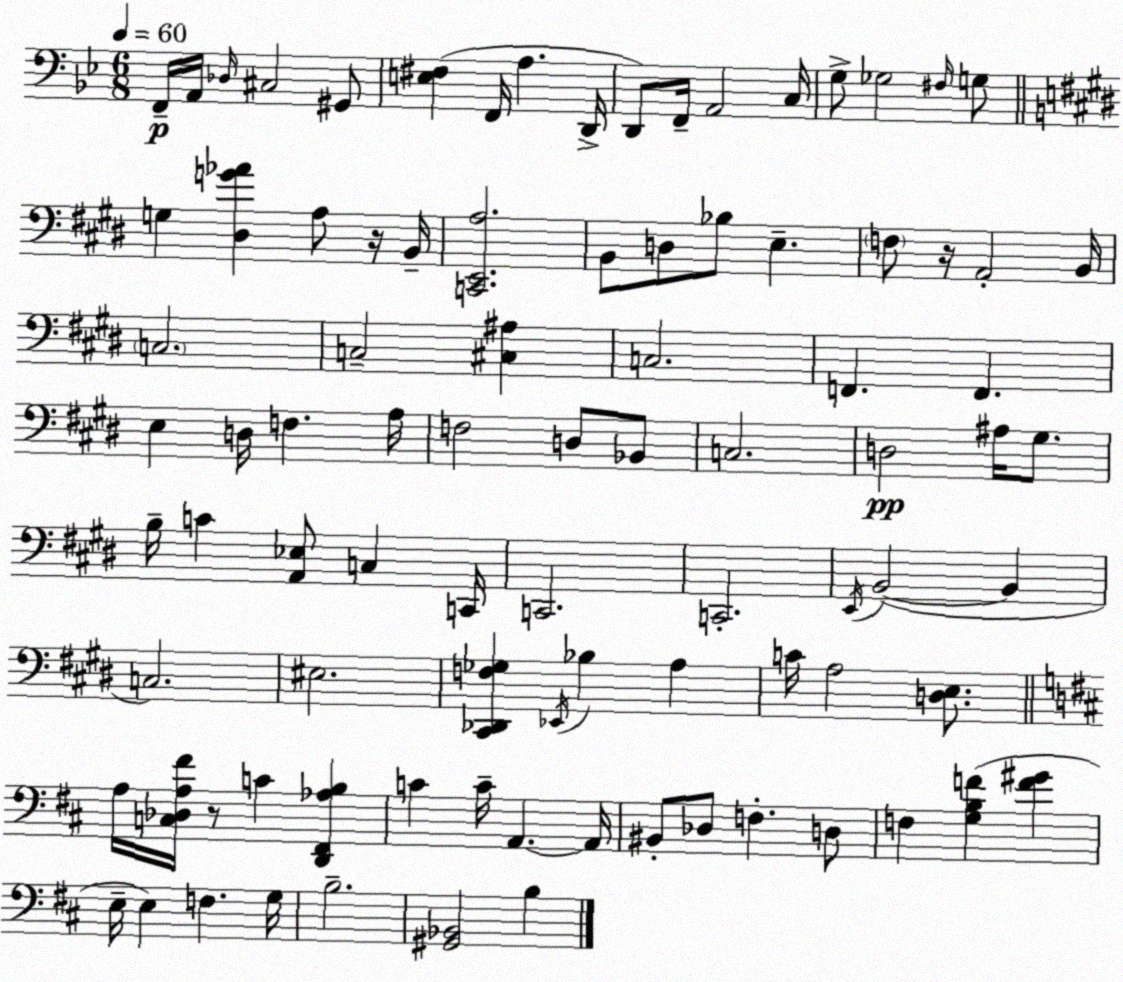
X:1
T:
M:6/8
L:1/8
Q:1/4=60
K:Bb clef=bass
!p!!tenuto!F,,/2 A,,/2 {_D,/2} ^C,4 ^G,, | ([=E,^F,]2 =F,,/2 A,3 !accent!D,,/2 | D,,) !tenuto!F,,/2 A,,4 C,/2 | !accent!G, _G,4 {^F,/2} =G, ||
K:E clef=bass
=G,2 [D,=G_A]2 =A, z/2 !tenuto!B,,/2 | [=C,,E,,A,]6 | B,, =D, _B, !tenuto!E,3 | =F, z/2 .A,,4 B,,/2 |
=C,6 | !tenuto!=C,4 [^C,^A,]2 | =C,6 | =F,,3 =F,,3 |
E,2 =D,/2 =F,3 A,/2 | =F,4 =D, _B,, | =C,6 | !pp!=D,4 ^A,/2 G,3/2 |
!tenuto!B,/2 =C2 [A,,_E,] =C,2 =C,,/2 | =C,,6 | .=C,,6 | {/E,,/2} (B,,4- B,,2 |
=C,6) | ^E,6 | [C,,_D,,=F,_G,]2 {/_E,,/2} _B,2 A,2 | =C/2 A,4 [=D,E,]3/2 ||
K:D clef=bass
A,/2 [=C,_D,A,F]/2 z =C2 [=D,,F,,_A,B,]2 | =C2 !tenuto!=C/2 A,,3- A,,/2 | .^B,, _D, .=F,3 =D, | =F,2 ([G,B,=F]2 [=F^G]2 |
!tenuto!E,/2 E,2) =F,3 G,/2 | !tenuto!B,6 | [^G,,_B,,]4 =B,2 |]